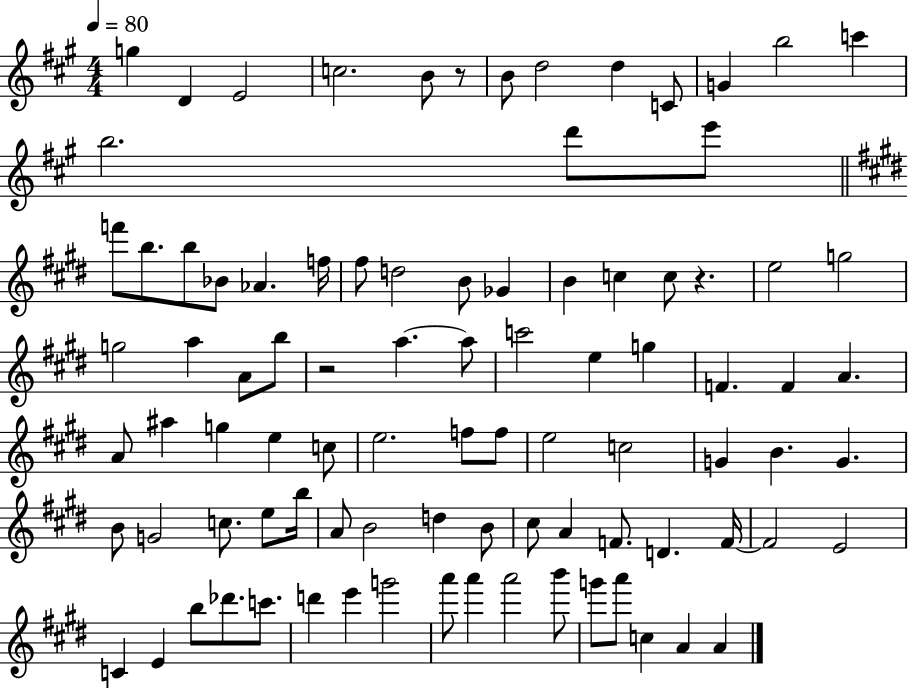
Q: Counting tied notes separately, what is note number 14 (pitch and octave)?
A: D6